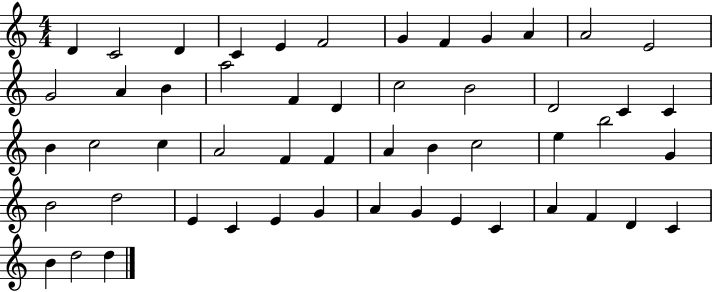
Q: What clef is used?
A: treble